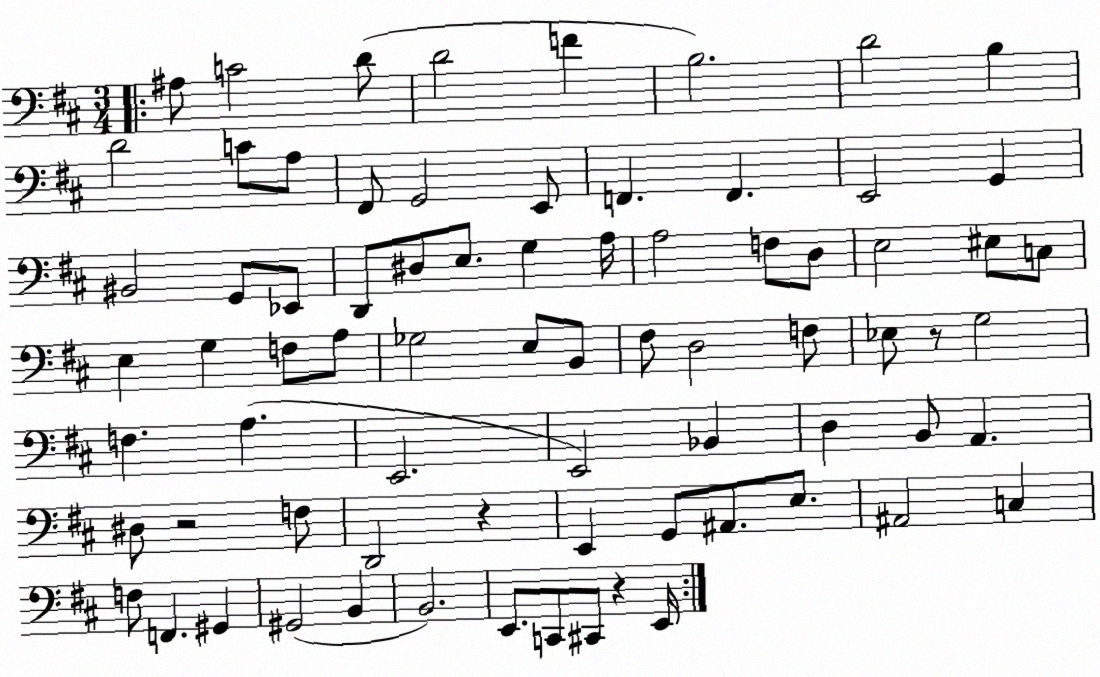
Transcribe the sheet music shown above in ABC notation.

X:1
T:
M:3/4
L:1/8
K:D clef=bass
|: ^A, =C4 (D | D4 =F2 | B,6) | D4 B,2 |
D4 =C A, | F,, G,,4 E,, | =F,,3 =F,,3 | E,,4 G,,2 |
^B,,4 G,, _E,, | D,, ^D, E,3/2 G,2 A,/2 | A,4 =F, D, | E,4 ^E, =C, |
E,2 G,2 =F, A, | _G,4 E, B,, | F, D,4 =F, | _E, z G,4 |
=F,3 (A,3 | E,,6 | E,,4) _B,,2 | D,2 B,, A,,3 |
^D, z4 =F, | D,,4 z2 | E,,2 G,, ^A,,3/2 E,3/2 | ^A,,4 =C,2 |
=F, =F,,3 ^G,,2 | (^G,,4 B,,2 | B,,6) | E,,3/2 =C,, ^C,, z2 E,,/2 :|